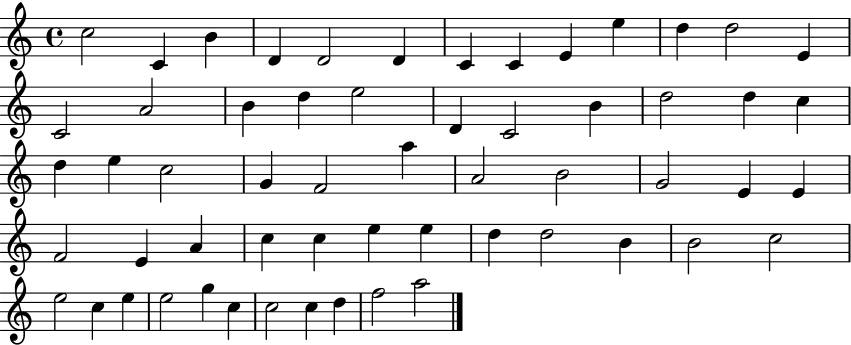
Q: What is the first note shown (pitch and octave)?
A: C5